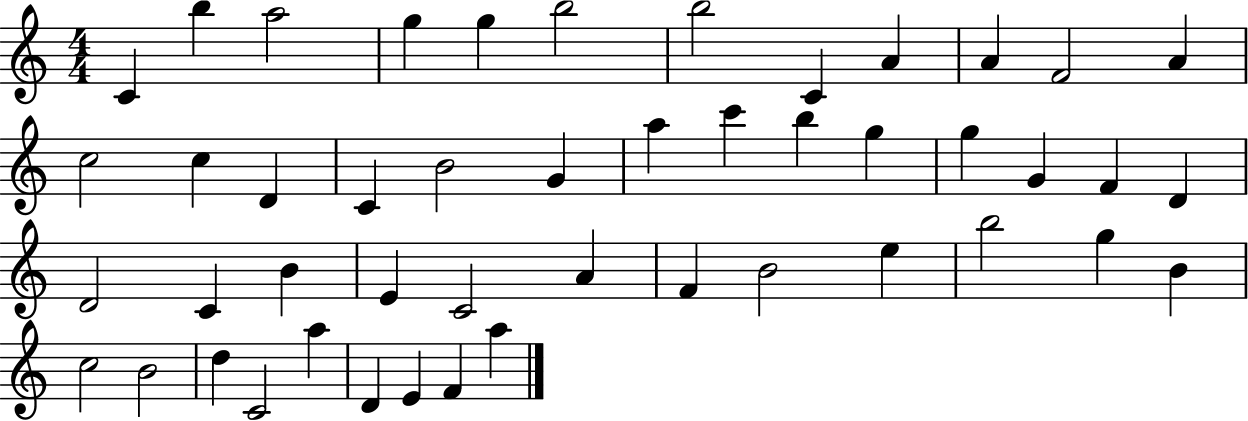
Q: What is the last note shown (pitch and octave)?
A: A5